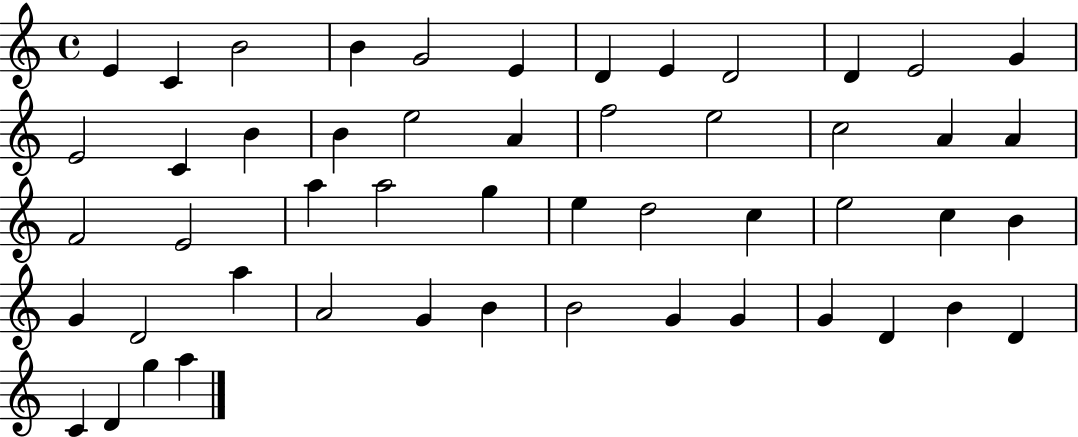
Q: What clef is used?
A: treble